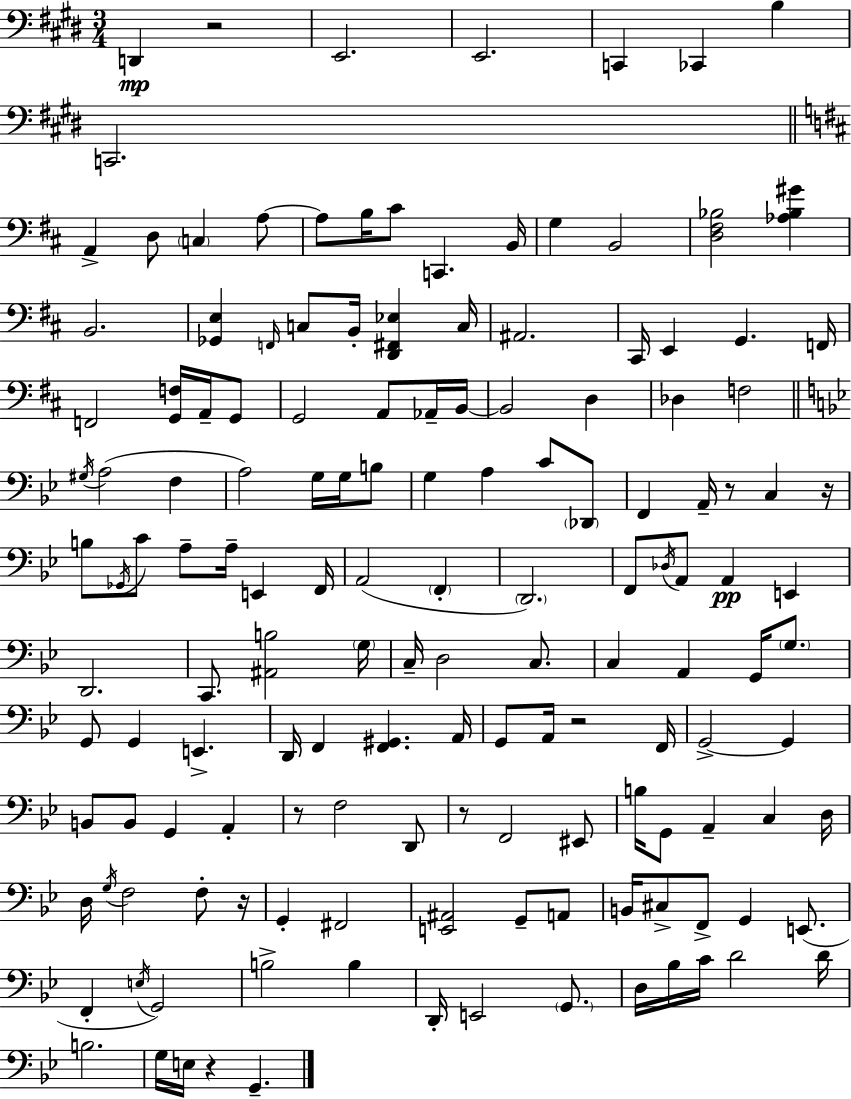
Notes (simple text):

D2/q R/h E2/h. E2/h. C2/q Cb2/q B3/q C2/h. A2/q D3/e C3/q A3/e A3/e B3/s C#4/e C2/q. B2/s G3/q B2/h [D3,F#3,Bb3]/h [Ab3,Bb3,G#4]/q B2/h. [Gb2,E3]/q {F2/s} C3/e B2/s [D2,F#2,Eb3]/q C3/s A#2/h. C#2/s E2/q G2/q. F2/s F2/h [G2,F3]/s A2/s G2/e G2/h A2/e Ab2/s B2/s B2/h D3/q Db3/q F3/h {G#3/s} A3/h F3/q A3/h G3/s G3/s B3/e G3/q A3/q C4/e Db2/e F2/q A2/s R/e C3/q R/s B3/e {Gb2/s} C4/e A3/e A3/s E2/q F2/s A2/h F2/q D2/h. F2/e {Db3/s} A2/e A2/q E2/q D2/h. C2/e. [A#2,B3]/h G3/s C3/s D3/h C3/e. C3/q A2/q G2/s G3/e. G2/e G2/q E2/q. D2/s F2/q [F2,G#2]/q. A2/s G2/e A2/s R/h F2/s G2/h G2/q B2/e B2/e G2/q A2/q R/e F3/h D2/e R/e F2/h E#2/e B3/s G2/e A2/q C3/q D3/s D3/s {G3/s} F3/h F3/e R/s G2/q F#2/h [E2,A#2]/h G2/e A2/e B2/s C#3/e F2/e G2/q E2/e. F2/q {E3/s} G2/h B3/h B3/q D2/s E2/h G2/e. D3/s Bb3/s C4/s D4/h D4/s B3/h. G3/s E3/s R/q G2/q.